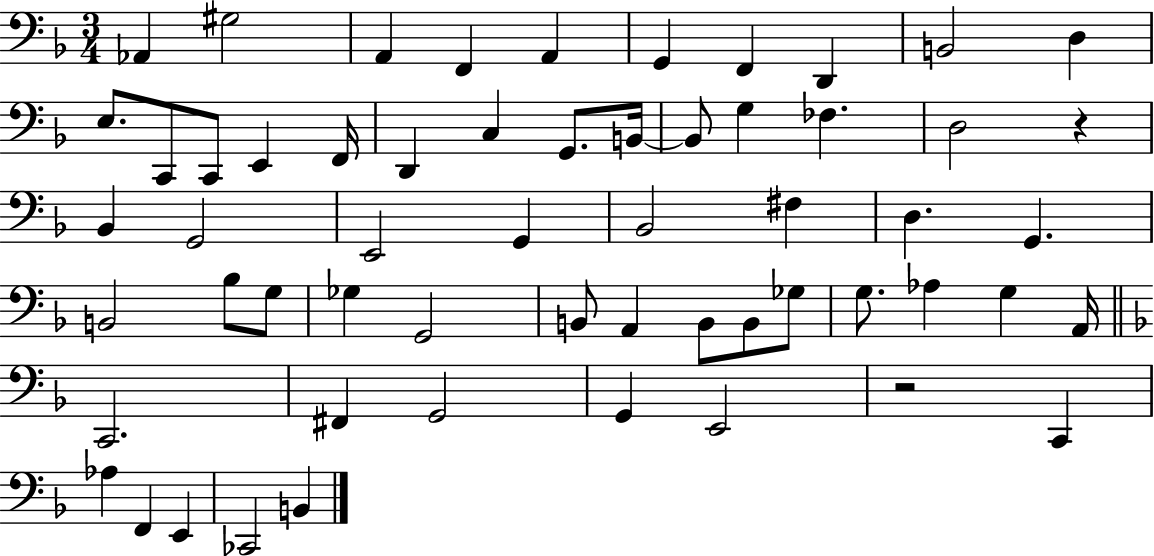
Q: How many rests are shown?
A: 2